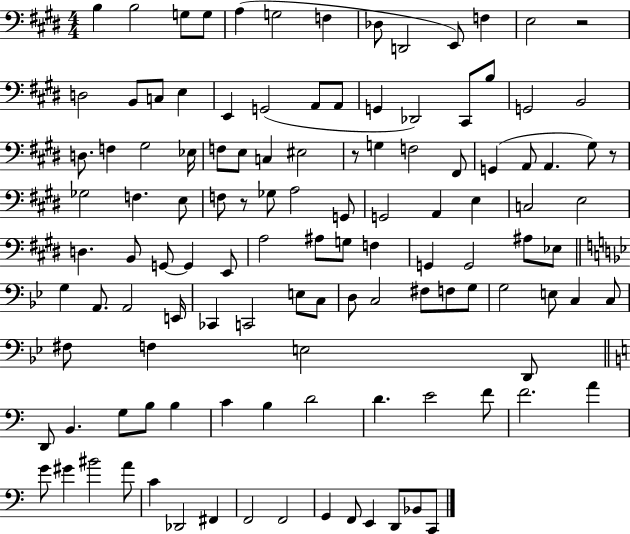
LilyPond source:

{
  \clef bass
  \numericTimeSignature
  \time 4/4
  \key e \major
  b4 b2 g8 g8 | a4( g2 f4 | des8 d,2 e,8) f4 | e2 r2 | \break d2 b,8 c8 e4 | e,4 g,2( a,8 a,8 | g,4 des,2) cis,8 b8 | g,2 b,2 | \break d8. f4 gis2 ees16 | f8 e8 c4 eis2 | r8 g4 f2 fis,8 | g,4( a,8 a,4. gis8) r8 | \break ges2 f4. e8 | f8 r8 ges8 a2 g,8 | g,2 a,4 e4 | c2 e2 | \break d4. b,8 g,8~ g,4 e,8 | a2 ais8 g8 f4 | g,4 g,2 ais8 ees8 | \bar "||" \break \key bes \major g4 a,8. a,2 e,16 | ces,4 c,2 e8 c8 | d8 c2 fis8 f8 g8 | g2 e8 c4 c8 | \break fis8 f4 e2 d,8 | \bar "||" \break \key c \major d,8 b,4. g8 b8 b4 | c'4 b4 d'2 | d'4. e'2 f'8 | f'2. a'4 | \break g'8 gis'4 bis'2 a'8 | c'4 des,2 fis,4 | f,2 f,2 | g,4 f,8 e,4 d,8 bes,8 c,8 | \break \bar "|."
}